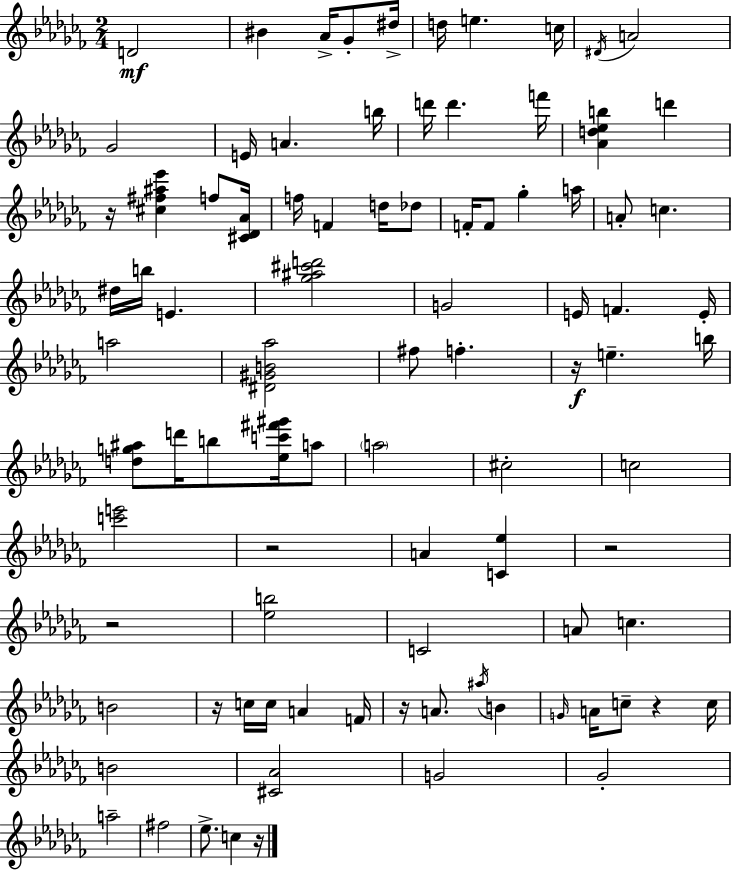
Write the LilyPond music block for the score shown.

{
  \clef treble
  \numericTimeSignature
  \time 2/4
  \key aes \minor
  d'2\mf | bis'4 aes'16-> ges'8-. dis''16-> | d''16 e''4. c''16 | \acciaccatura { dis'16 } a'2 | \break ges'2 | e'16 a'4. b''16 | d'''16 d'''4. f'''16 | <aes' d'' ees'' b''>4 d'''4 | \break r16 <cis'' fis'' ais'' ees'''>4 f''8 <cis' des' aes'>16 | f''16 f'4 d''16 des''8 | f'16-. f'8 ges''4-. a''16 | a'8-. c''4. | \break dis''16 b''16 e'4. | <ges'' ais'' cis''' d'''>2 | g'2 | e'16 f'4. e'16-. | \break a''2 | <dis' gis' b' aes''>2 | fis''8 f''4.-. | r16\f e''4.-- b''16 | \break <d'' g'' ais''>8 d'''16 b''8 <ees'' c''' fis''' gis'''>16 a''8 | \parenthesize a''2 | cis''2-. | c''2 | \break <c''' e'''>2 | r2 | a'4 <c' ees''>4 | r2 | \break r2 | <ees'' b''>2 | c'2 | a'8 c''4. | \break b'2 | r16 c''16 c''16 a'4 f'16 | r16 a'8. \acciaccatura { ais''16 } b'4 | \grace { g'16 } a'16 c''8-- r4 c''16 | \break b'2 | <cis' aes'>2 | g'2 | ges'2-. | \break a''2-- | fis''2 | ees''8.-> c''4 r16 | \bar "|."
}